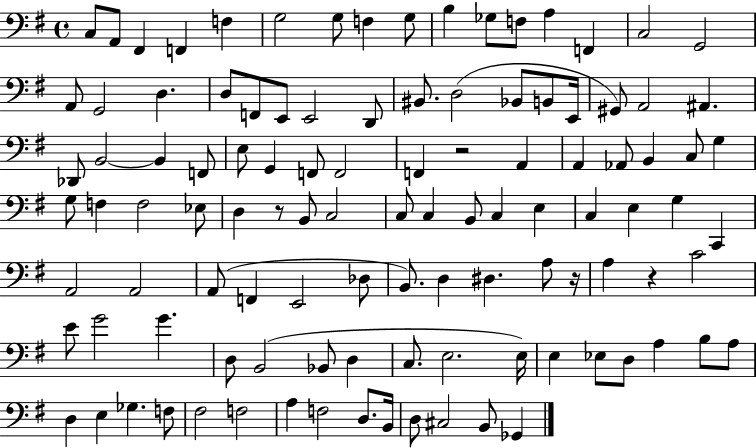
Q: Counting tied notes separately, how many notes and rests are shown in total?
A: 109